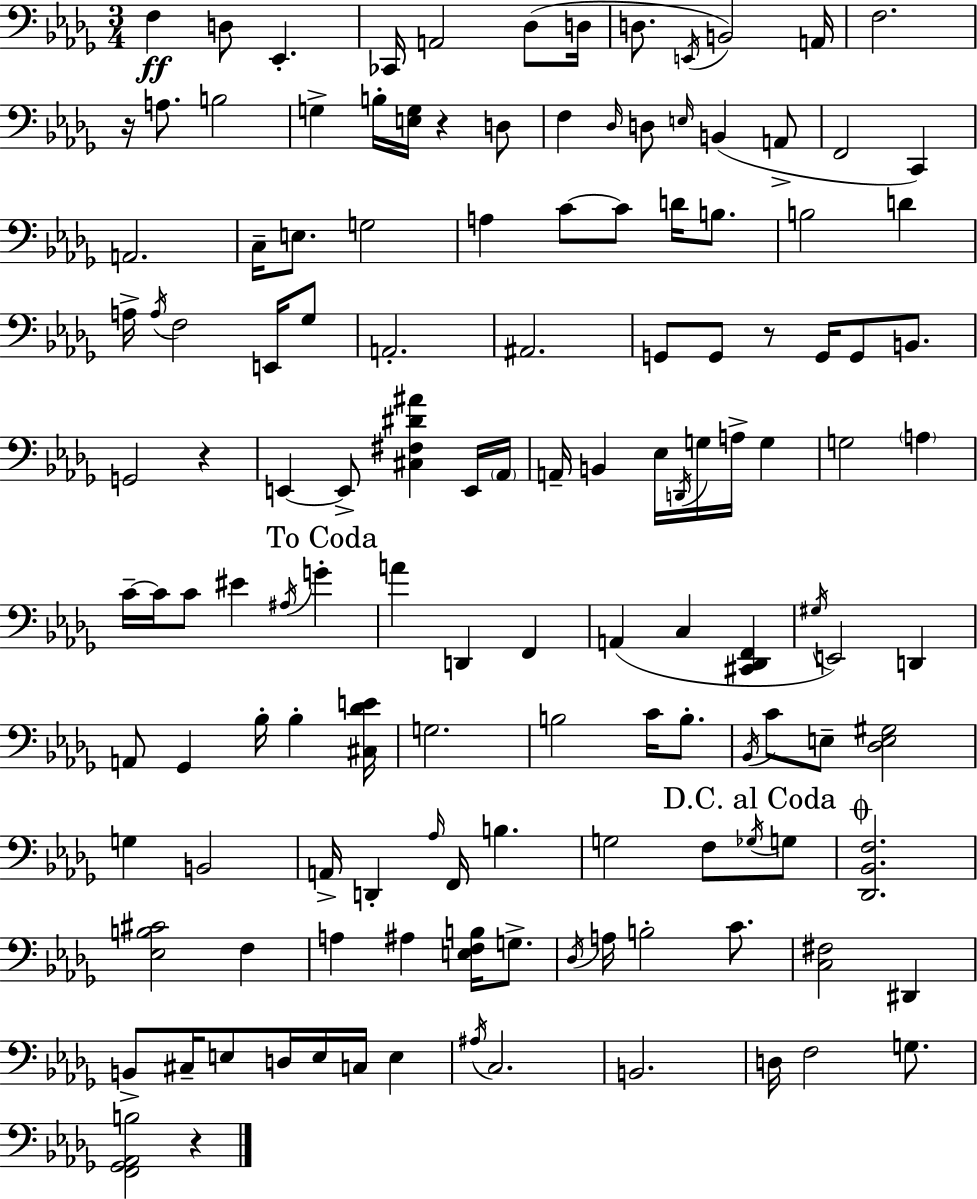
F3/q D3/e Eb2/q. Cb2/s A2/h Db3/e D3/s D3/e. {E2/s} B2/h A2/s F3/h. R/s A3/e. B3/h G3/q B3/s [E3,G3]/s R/q D3/e F3/q {Db3/s} D3/e {E3/s} B2/q A2/e F2/h C2/q A2/h. C3/s E3/e. G3/h A3/q C4/e C4/e D4/s B3/e. B3/h D4/q A3/s {A3/s} F3/h E2/s Gb3/e A2/h. A#2/h. G2/e G2/e R/e G2/s G2/e B2/e. G2/h R/q E2/q E2/e [C#3,F#3,D#4,A#4]/q E2/s Ab2/s A2/s B2/q Eb3/s {D2/s} G3/s A3/s G3/q G3/h A3/q C4/s C4/s C4/e E#4/q {A#3/s} G4/q A4/q D2/q F2/q A2/q C3/q [C#2,Db2,F2]/q {G#3/s} E2/h D2/q A2/e Gb2/q Bb3/s Bb3/q [C#3,Db4,E4]/s G3/h. B3/h C4/s B3/e. {Bb2/s} C4/e E3/e [Db3,E3,G#3]/h G3/q B2/h A2/s D2/q {Ab3/s} F2/s B3/q. G3/h F3/e {Gb3/s} G3/e [Db2,Bb2,F3]/h. [Eb3,B3,C#4]/h F3/q A3/q A#3/q [E3,F3,B3]/s G3/e. {Db3/s} A3/s B3/h C4/e. [C3,F#3]/h D#2/q B2/e C#3/s E3/e D3/s E3/s C3/s E3/q {A#3/s} C3/h. B2/h. D3/s F3/h G3/e. [F2,Gb2,Ab2,B3]/h R/q